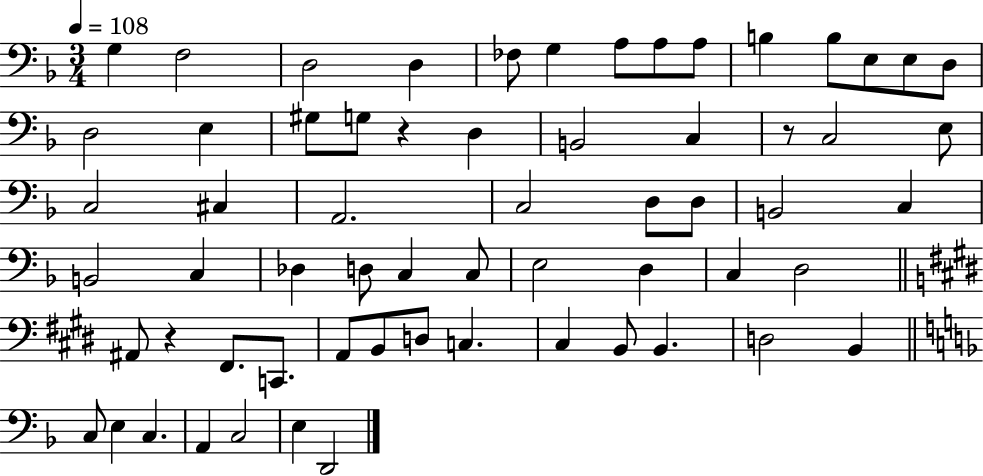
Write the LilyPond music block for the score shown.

{
  \clef bass
  \numericTimeSignature
  \time 3/4
  \key f \major
  \tempo 4 = 108
  g4 f2 | d2 d4 | fes8 g4 a8 a8 a8 | b4 b8 e8 e8 d8 | \break d2 e4 | gis8 g8 r4 d4 | b,2 c4 | r8 c2 e8 | \break c2 cis4 | a,2. | c2 d8 d8 | b,2 c4 | \break b,2 c4 | des4 d8 c4 c8 | e2 d4 | c4 d2 | \break \bar "||" \break \key e \major ais,8 r4 fis,8. c,8. | a,8 b,8 d8 c4. | cis4 b,8 b,4. | d2 b,4 | \break \bar "||" \break \key f \major c8 e4 c4. | a,4 c2 | e4 d,2 | \bar "|."
}